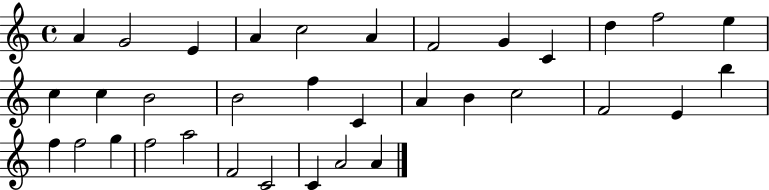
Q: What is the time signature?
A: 4/4